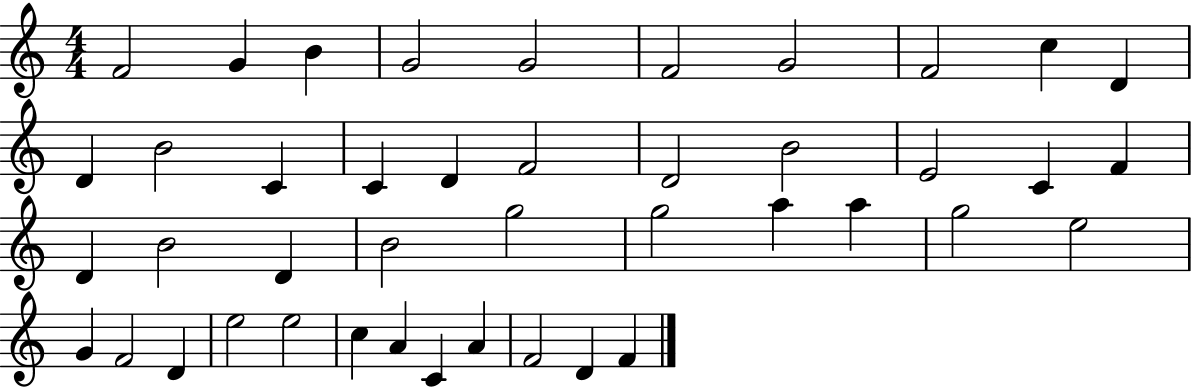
{
  \clef treble
  \numericTimeSignature
  \time 4/4
  \key c \major
  f'2 g'4 b'4 | g'2 g'2 | f'2 g'2 | f'2 c''4 d'4 | \break d'4 b'2 c'4 | c'4 d'4 f'2 | d'2 b'2 | e'2 c'4 f'4 | \break d'4 b'2 d'4 | b'2 g''2 | g''2 a''4 a''4 | g''2 e''2 | \break g'4 f'2 d'4 | e''2 e''2 | c''4 a'4 c'4 a'4 | f'2 d'4 f'4 | \break \bar "|."
}